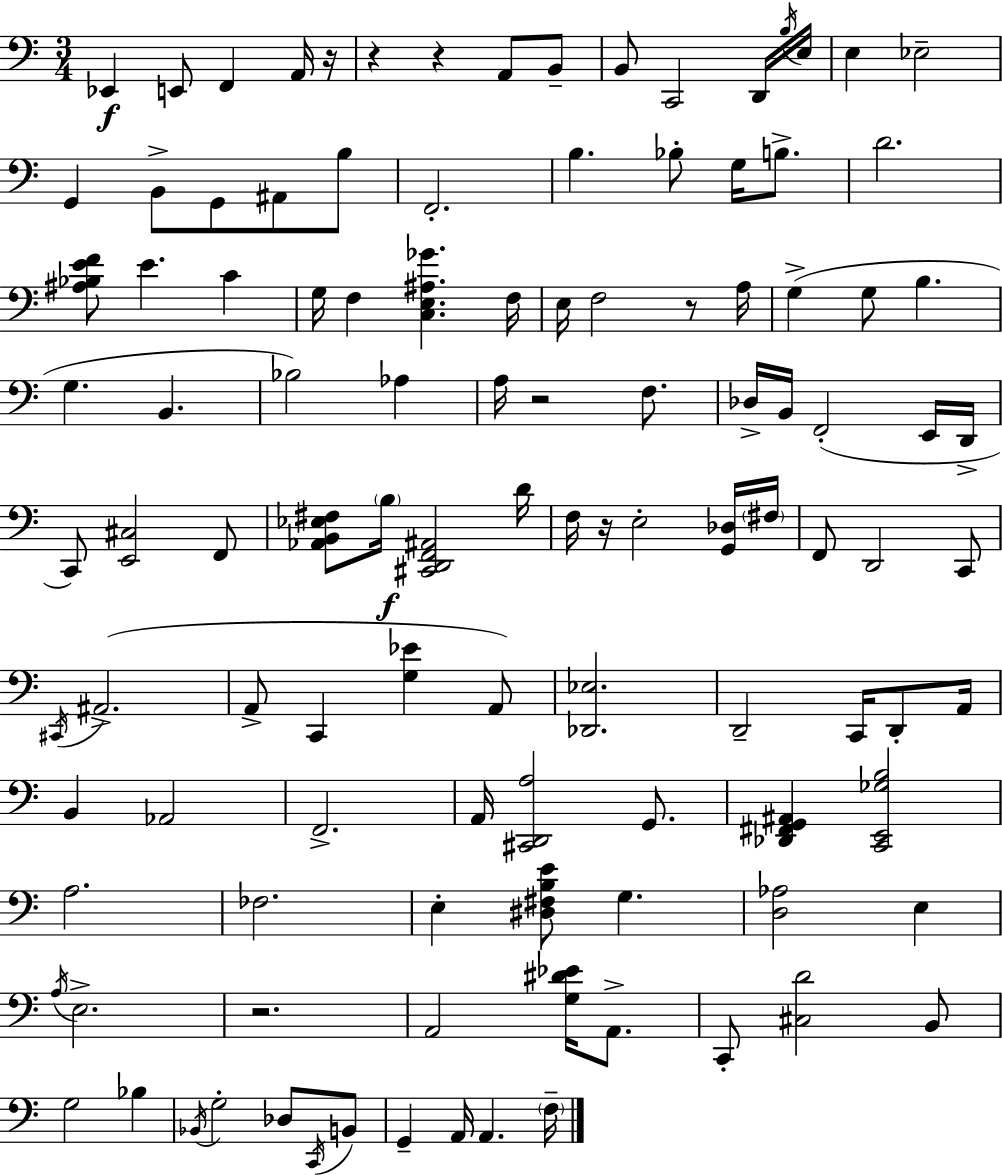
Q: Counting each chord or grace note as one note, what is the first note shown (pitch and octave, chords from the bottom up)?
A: Eb2